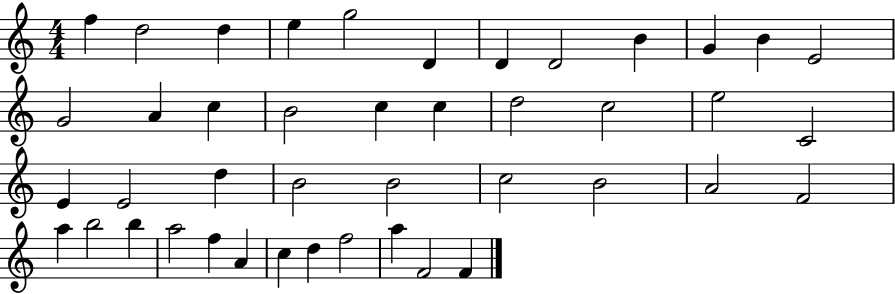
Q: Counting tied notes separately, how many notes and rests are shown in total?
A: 43